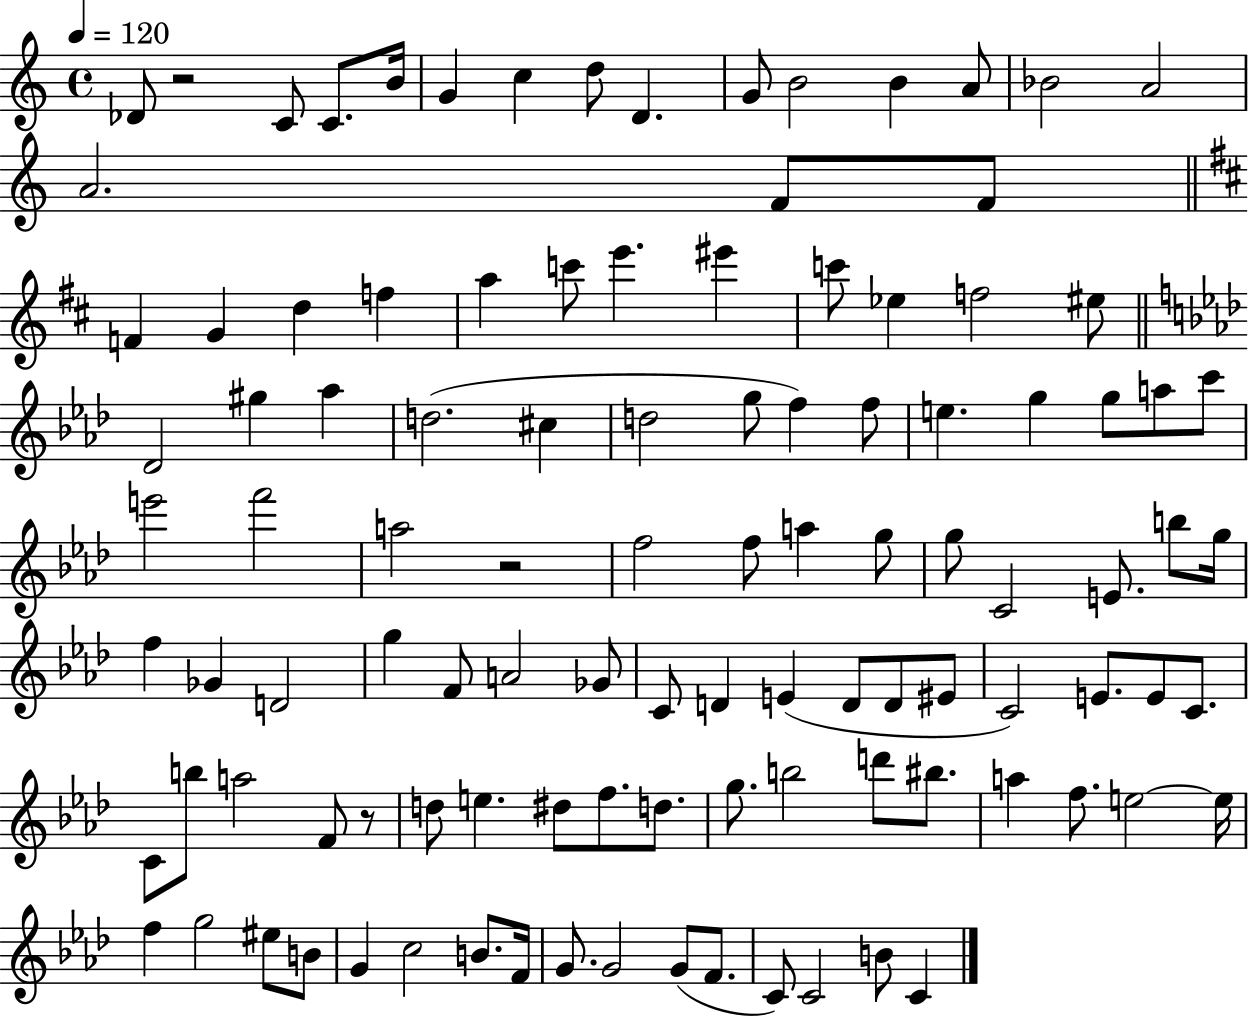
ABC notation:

X:1
T:
M:C
L:1/8
Q:1/4=120
K:C
_D z4 C C3/2 B/2 | G2 c2 d D3 | G B4 B2 A | _B4 A4 |
A6 F F ||
K:D
=F2 G2 d2 =f2 | a2 =c' e'3 ^e'2 | =c' _e2 =f4 ^e ||
K:Fm
D4 ^g2 a2 | (=d6 ^c2 | =d4 g f2) f | =e3 g2 g =a c' |
=e'4 f'4 | =a4 z4 | f4 f =a2 g | g C4 =E3/2 =b g/2 |
f2 _G2 =D4 | g2 F =A4 _G | C =D2 (=E2 =D =D ^E | C4) =E3/2 =E C3/2 |
C =b =a4 F z | =d =e3 ^d f3/2 =d3/2 | g3/2 =b4 =d' ^b3/2 | =a2 f3/2 =e4- =e/2 |
f2 g4 ^e =B | G2 c4 =B3/2 F/2 | G3/2 G4 (G F3/2 | C) C4 =B C2 |]